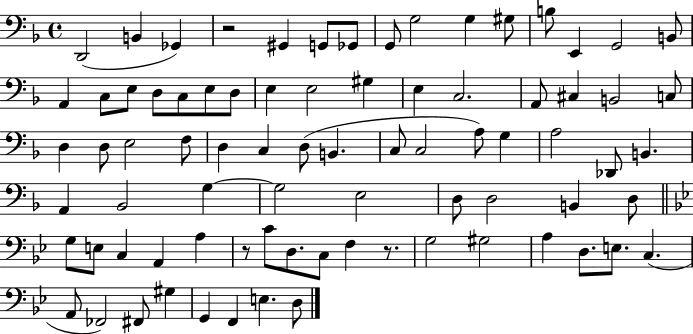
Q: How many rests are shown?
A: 3